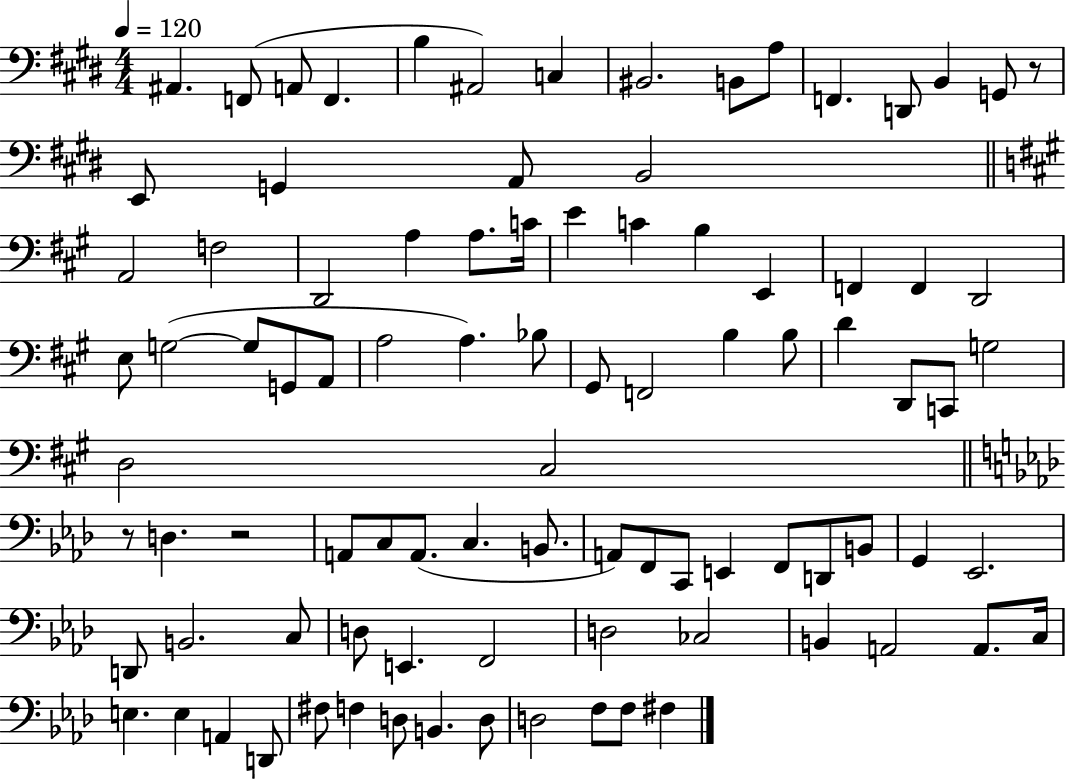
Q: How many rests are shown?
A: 3